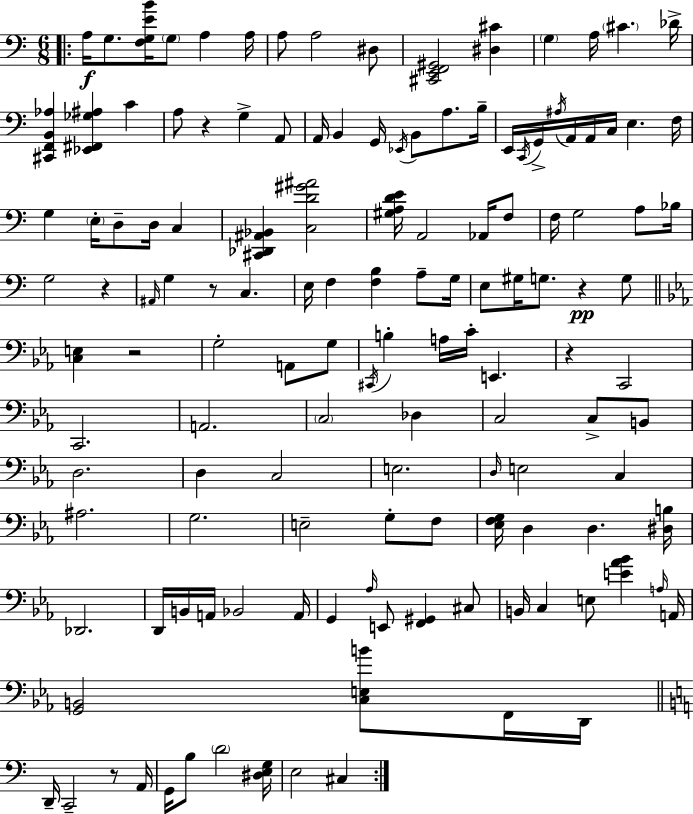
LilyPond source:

{
  \clef bass
  \numericTimeSignature
  \time 6/8
  \key c \major
  \repeat volta 2 { \bar ".|:" a16\f g8. <f g e' b'>16 \parenthesize g8 a4 a16 | a8 a2 dis8 | <cis, e, f, gis,>2 <dis cis'>4 | \parenthesize g4 a16 \parenthesize cis'4. des'16-> | \break <cis, f, b, aes>4 <ees, fis, ges ais>4 c'4 | a8 r4 g4-> a,8 | a,16 b,4 g,16 \acciaccatura { ees,16 } b,8 a8. b16-- | e,16 \acciaccatura { c,16 } g,16-> \acciaccatura { ais16 } a,16 a,16 c16 e4. f16 | \break g4 \parenthesize e16-. d8-- d16 c4 | <cis, des, ais, bes,>4 <c d' gis' ais'>2 | <gis a d' e'>16 a,2 aes,16 f8 | f16 g2 a8 bes16 | \break g2 r4 | \grace { ais,16 } g4 r8 c4. | e16 f4 <f b>4 a8-- g16 | e8 gis16 g8. r4\pp g8 | \break \bar "||" \break \key c \minor <c e>4 r2 | g2-. a,8 g8 | \acciaccatura { cis,16 } b4-. a16 c'16-. e,4. | r4 c,2 | \break c,2. | a,2. | \parenthesize c2 des4 | c2 c8-> b,8 | \break d2. | d4 c2 | e2. | \grace { d16 } e2 c4 | \break ais2. | g2. | e2-- g8-. f8 | <ees f g>16 d4 d4. <dis b>16 | \break des,2. | d,16 b,16 a,16 bes,2 a,16 | g,4 \grace { aes16 } e,8 <f, gis,>4 cis8 | b,16 c4 e8 <e' aes' bes'>4 \grace { a16 } a,16 | \break <g, b,>2 <c e b'>8 f,16 d,16 | \bar "||" \break \key c \major d,16-- c,2-- r8 a,16 | g,16 b8 \parenthesize d'2 <dis e g>16 | e2 cis4 | }
}